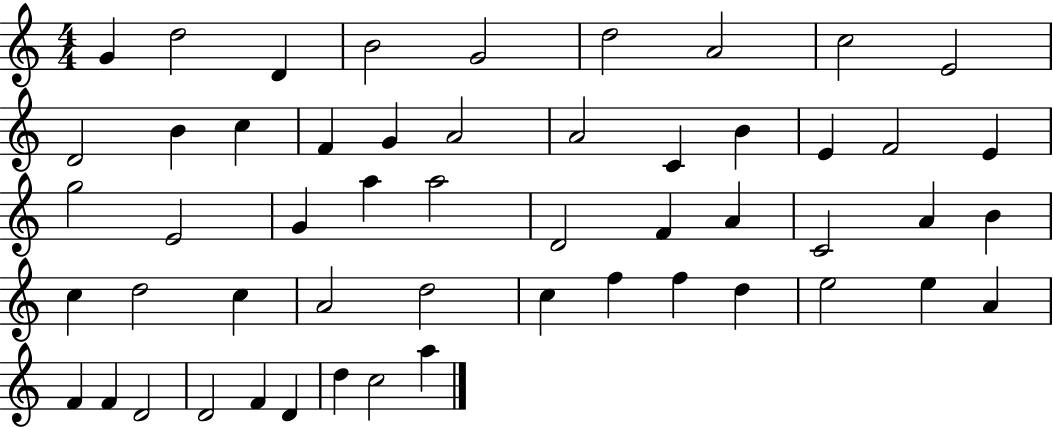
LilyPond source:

{
  \clef treble
  \numericTimeSignature
  \time 4/4
  \key c \major
  g'4 d''2 d'4 | b'2 g'2 | d''2 a'2 | c''2 e'2 | \break d'2 b'4 c''4 | f'4 g'4 a'2 | a'2 c'4 b'4 | e'4 f'2 e'4 | \break g''2 e'2 | g'4 a''4 a''2 | d'2 f'4 a'4 | c'2 a'4 b'4 | \break c''4 d''2 c''4 | a'2 d''2 | c''4 f''4 f''4 d''4 | e''2 e''4 a'4 | \break f'4 f'4 d'2 | d'2 f'4 d'4 | d''4 c''2 a''4 | \bar "|."
}